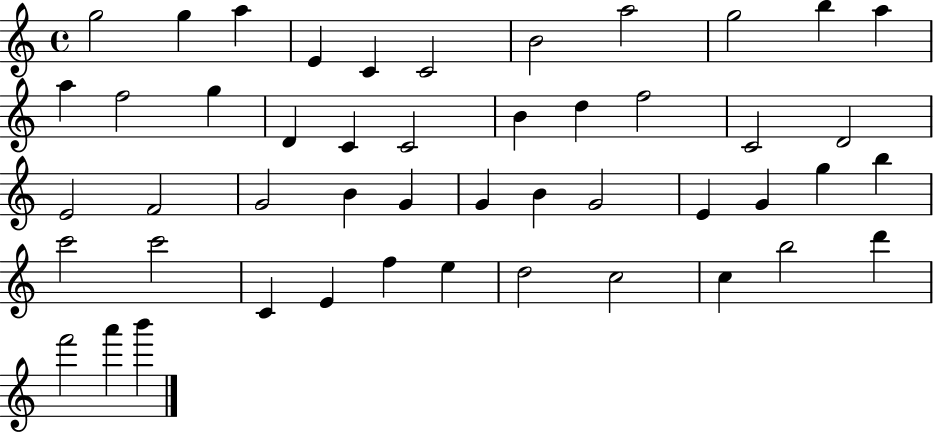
{
  \clef treble
  \time 4/4
  \defaultTimeSignature
  \key c \major
  g''2 g''4 a''4 | e'4 c'4 c'2 | b'2 a''2 | g''2 b''4 a''4 | \break a''4 f''2 g''4 | d'4 c'4 c'2 | b'4 d''4 f''2 | c'2 d'2 | \break e'2 f'2 | g'2 b'4 g'4 | g'4 b'4 g'2 | e'4 g'4 g''4 b''4 | \break c'''2 c'''2 | c'4 e'4 f''4 e''4 | d''2 c''2 | c''4 b''2 d'''4 | \break f'''2 a'''4 b'''4 | \bar "|."
}